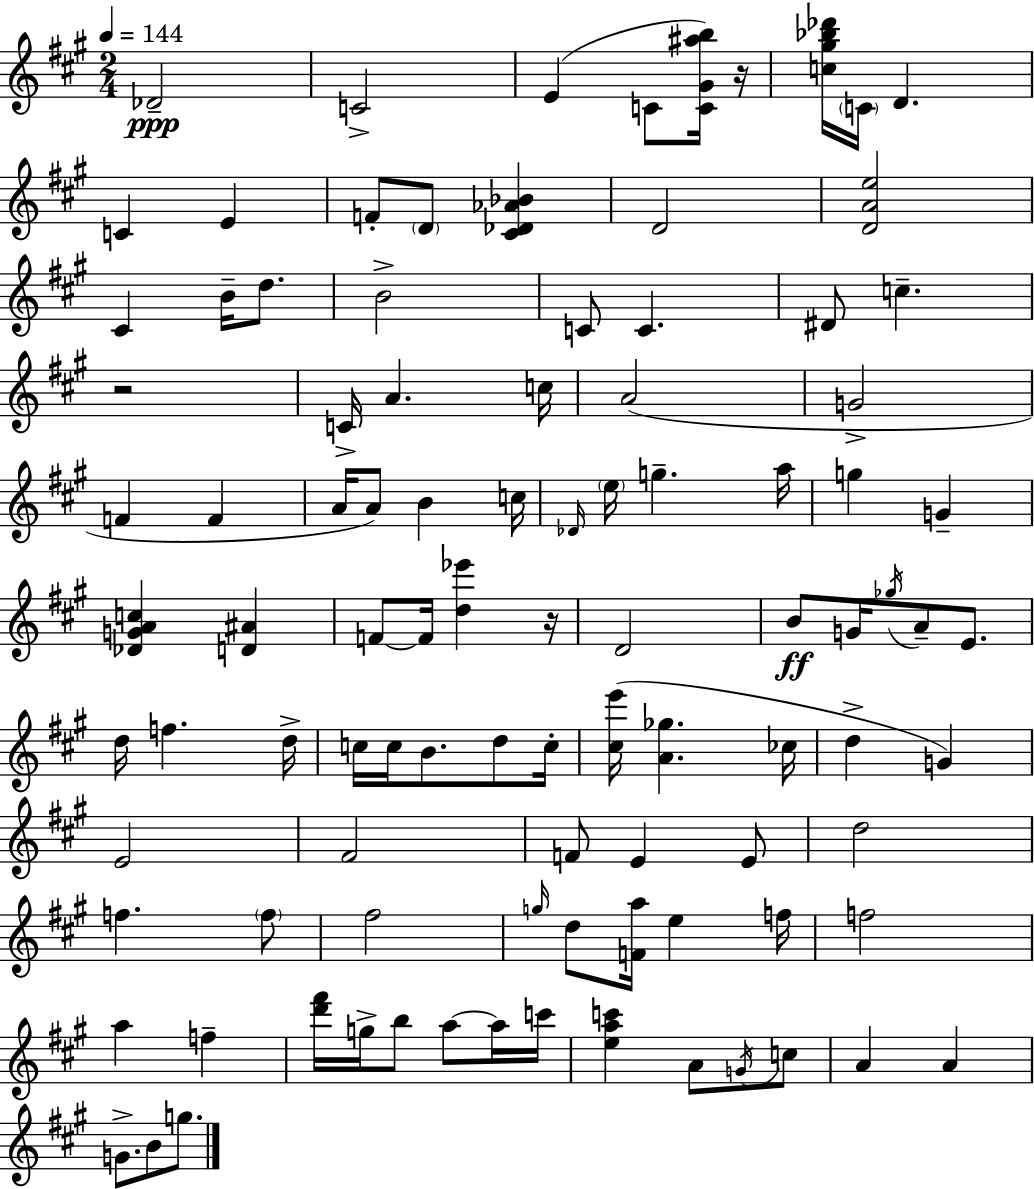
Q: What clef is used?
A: treble